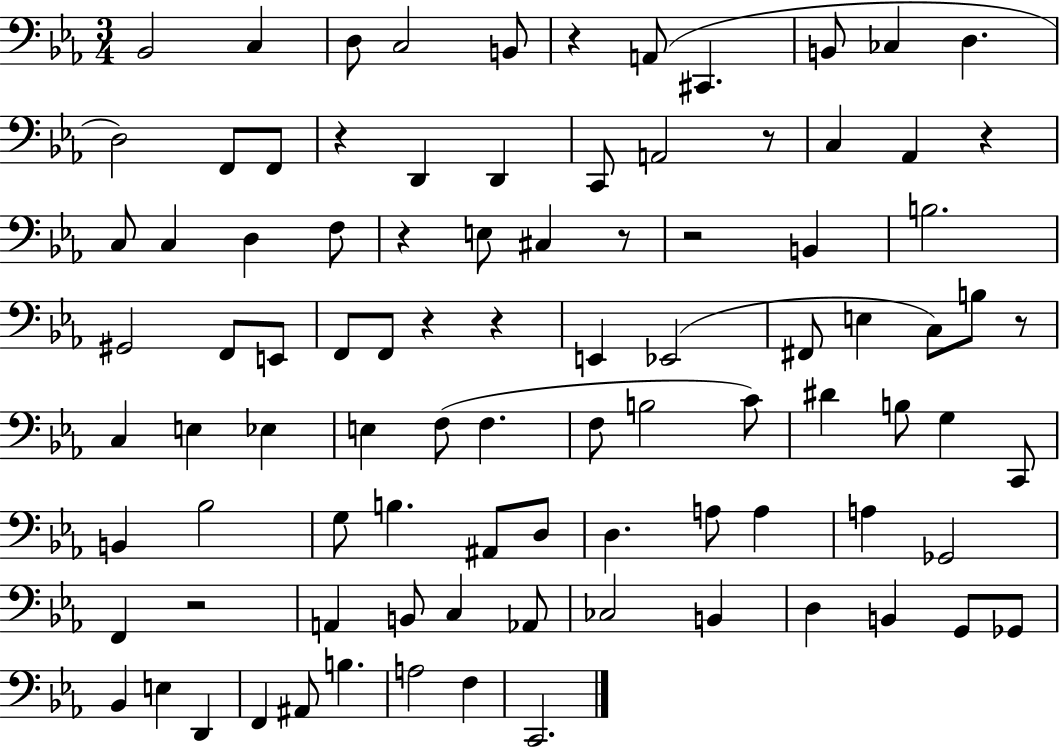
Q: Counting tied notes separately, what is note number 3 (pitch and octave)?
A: D3